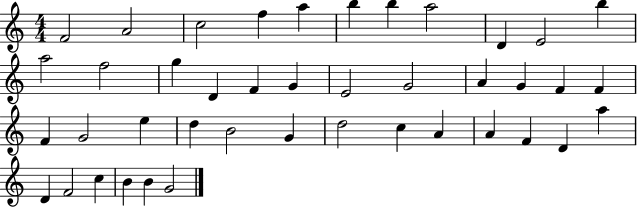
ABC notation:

X:1
T:
M:4/4
L:1/8
K:C
F4 A4 | c4 f2 a2 | b2 b2 a4 | D2 E4 b2 |
a4 f4 | g2 D2 F2 G2 | E4 G4 | A2 G2 F2 F2 |
F2 G4 e2 | d2 B4 G2 | d4 c2 A2 | A2 F2 D2 a2 |
D2 F4 c2 | B2 B2 G4 |]